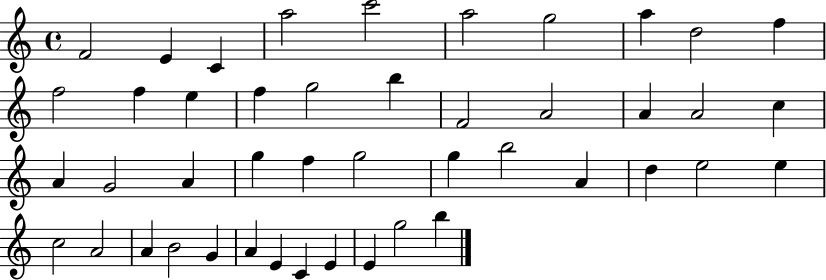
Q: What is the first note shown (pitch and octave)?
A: F4